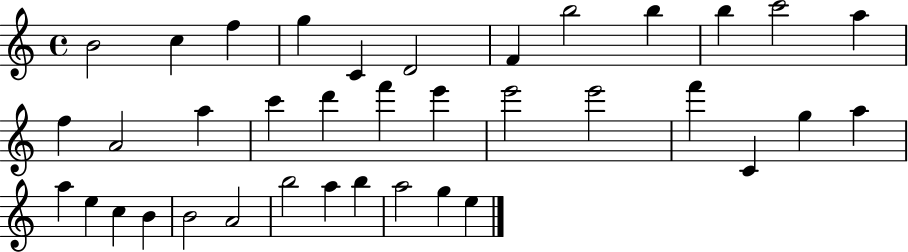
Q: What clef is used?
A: treble